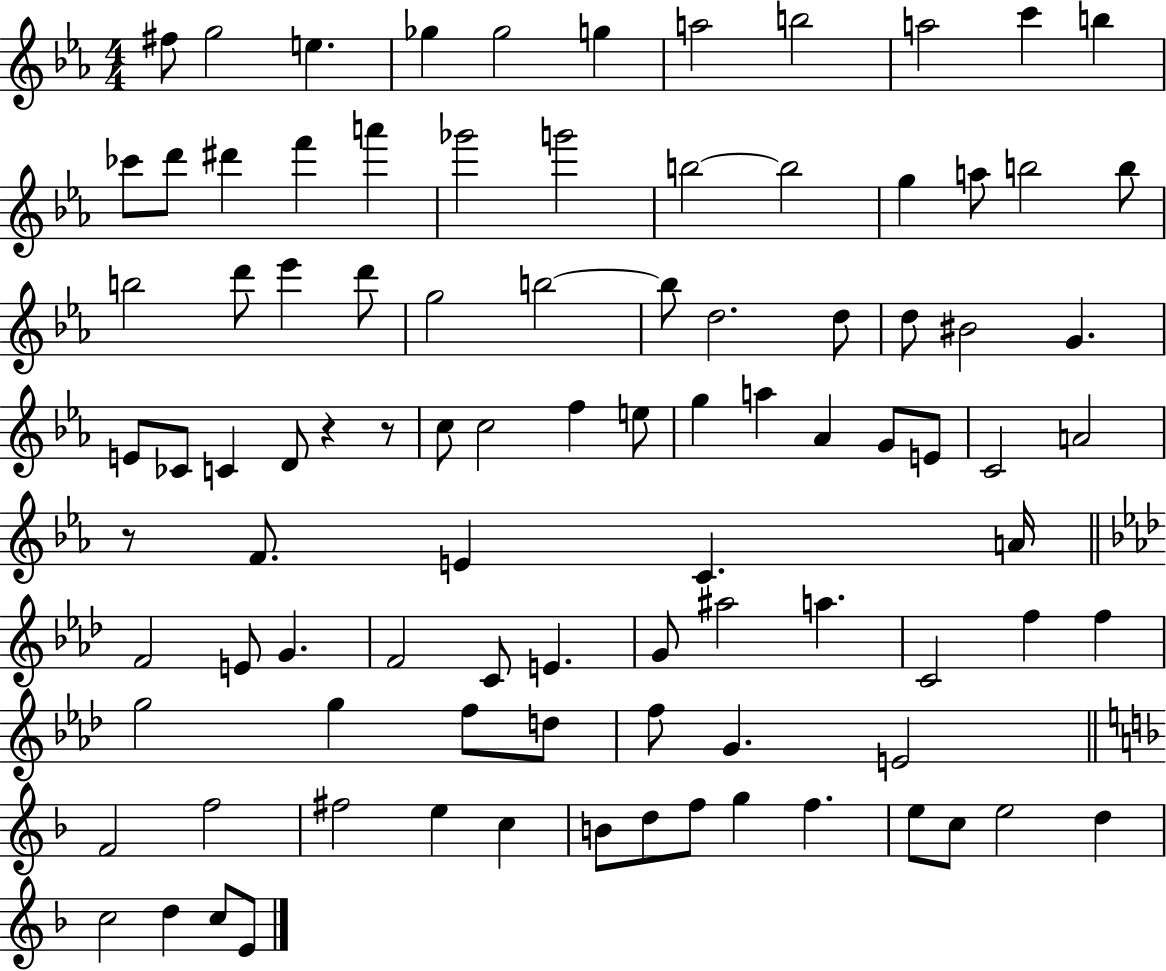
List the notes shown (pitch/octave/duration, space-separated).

F#5/e G5/h E5/q. Gb5/q Gb5/h G5/q A5/h B5/h A5/h C6/q B5/q Cb6/e D6/e D#6/q F6/q A6/q Gb6/h G6/h B5/h B5/h G5/q A5/e B5/h B5/e B5/h D6/e Eb6/q D6/e G5/h B5/h B5/e D5/h. D5/e D5/e B#4/h G4/q. E4/e Cb4/e C4/q D4/e R/q R/e C5/e C5/h F5/q E5/e G5/q A5/q Ab4/q G4/e E4/e C4/h A4/h R/e F4/e. E4/q C4/q. A4/s F4/h E4/e G4/q. F4/h C4/e E4/q. G4/e A#5/h A5/q. C4/h F5/q F5/q G5/h G5/q F5/e D5/e F5/e G4/q. E4/h F4/h F5/h F#5/h E5/q C5/q B4/e D5/e F5/e G5/q F5/q. E5/e C5/e E5/h D5/q C5/h D5/q C5/e E4/e